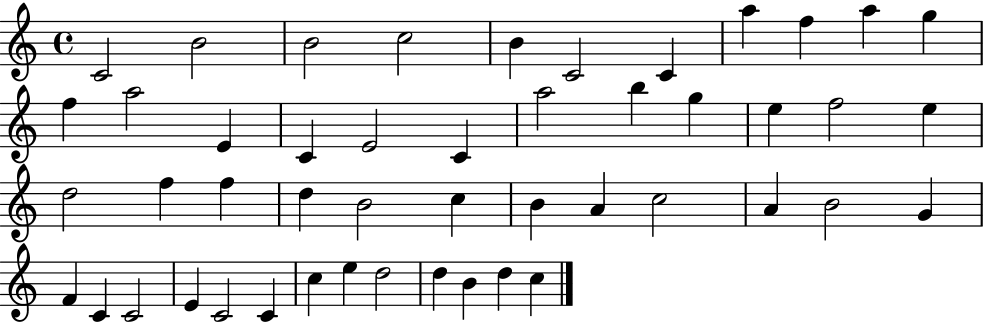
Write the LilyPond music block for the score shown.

{
  \clef treble
  \time 4/4
  \defaultTimeSignature
  \key c \major
  c'2 b'2 | b'2 c''2 | b'4 c'2 c'4 | a''4 f''4 a''4 g''4 | \break f''4 a''2 e'4 | c'4 e'2 c'4 | a''2 b''4 g''4 | e''4 f''2 e''4 | \break d''2 f''4 f''4 | d''4 b'2 c''4 | b'4 a'4 c''2 | a'4 b'2 g'4 | \break f'4 c'4 c'2 | e'4 c'2 c'4 | c''4 e''4 d''2 | d''4 b'4 d''4 c''4 | \break \bar "|."
}